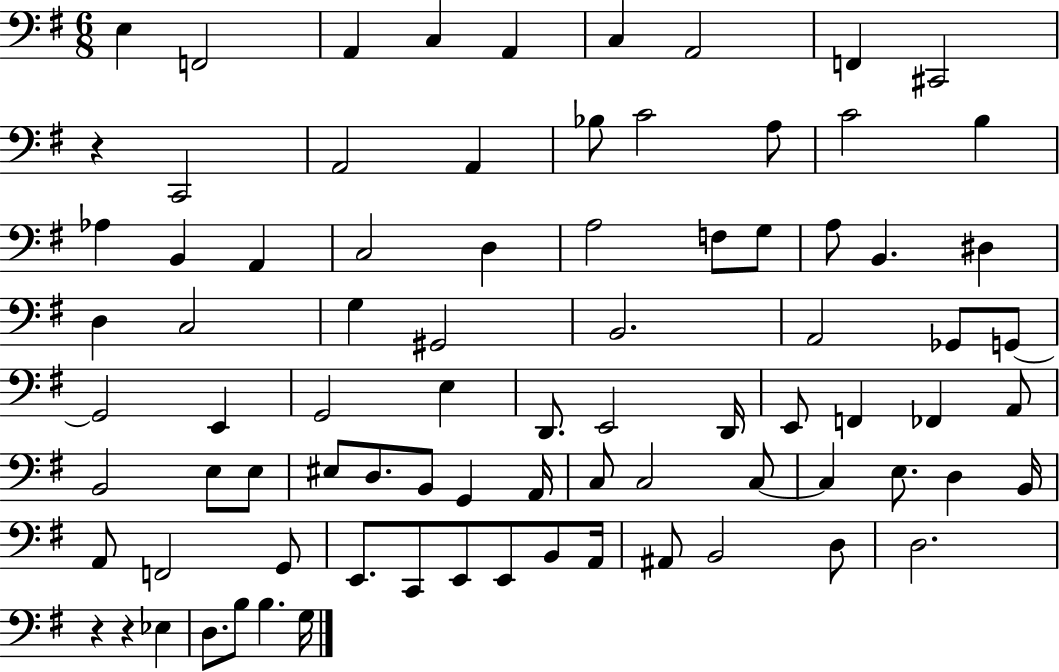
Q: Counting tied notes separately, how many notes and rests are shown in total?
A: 83